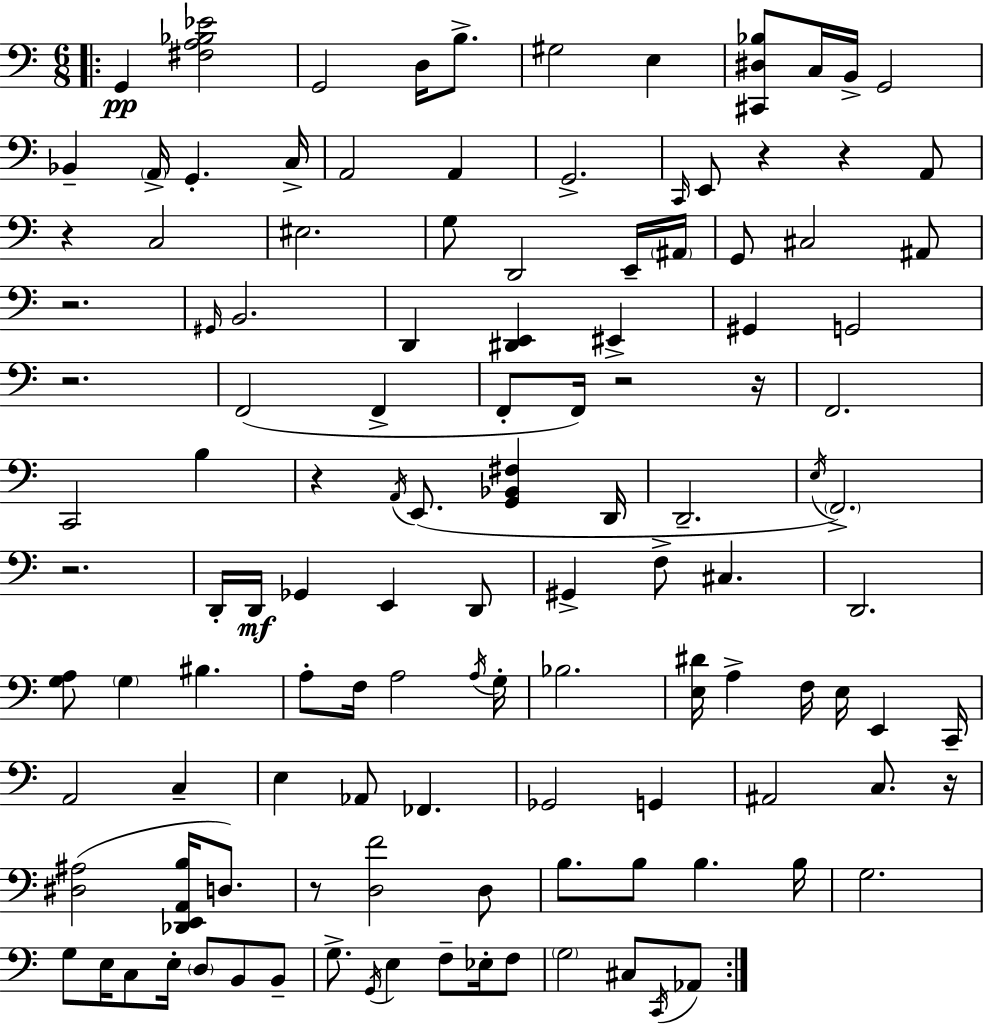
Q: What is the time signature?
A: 6/8